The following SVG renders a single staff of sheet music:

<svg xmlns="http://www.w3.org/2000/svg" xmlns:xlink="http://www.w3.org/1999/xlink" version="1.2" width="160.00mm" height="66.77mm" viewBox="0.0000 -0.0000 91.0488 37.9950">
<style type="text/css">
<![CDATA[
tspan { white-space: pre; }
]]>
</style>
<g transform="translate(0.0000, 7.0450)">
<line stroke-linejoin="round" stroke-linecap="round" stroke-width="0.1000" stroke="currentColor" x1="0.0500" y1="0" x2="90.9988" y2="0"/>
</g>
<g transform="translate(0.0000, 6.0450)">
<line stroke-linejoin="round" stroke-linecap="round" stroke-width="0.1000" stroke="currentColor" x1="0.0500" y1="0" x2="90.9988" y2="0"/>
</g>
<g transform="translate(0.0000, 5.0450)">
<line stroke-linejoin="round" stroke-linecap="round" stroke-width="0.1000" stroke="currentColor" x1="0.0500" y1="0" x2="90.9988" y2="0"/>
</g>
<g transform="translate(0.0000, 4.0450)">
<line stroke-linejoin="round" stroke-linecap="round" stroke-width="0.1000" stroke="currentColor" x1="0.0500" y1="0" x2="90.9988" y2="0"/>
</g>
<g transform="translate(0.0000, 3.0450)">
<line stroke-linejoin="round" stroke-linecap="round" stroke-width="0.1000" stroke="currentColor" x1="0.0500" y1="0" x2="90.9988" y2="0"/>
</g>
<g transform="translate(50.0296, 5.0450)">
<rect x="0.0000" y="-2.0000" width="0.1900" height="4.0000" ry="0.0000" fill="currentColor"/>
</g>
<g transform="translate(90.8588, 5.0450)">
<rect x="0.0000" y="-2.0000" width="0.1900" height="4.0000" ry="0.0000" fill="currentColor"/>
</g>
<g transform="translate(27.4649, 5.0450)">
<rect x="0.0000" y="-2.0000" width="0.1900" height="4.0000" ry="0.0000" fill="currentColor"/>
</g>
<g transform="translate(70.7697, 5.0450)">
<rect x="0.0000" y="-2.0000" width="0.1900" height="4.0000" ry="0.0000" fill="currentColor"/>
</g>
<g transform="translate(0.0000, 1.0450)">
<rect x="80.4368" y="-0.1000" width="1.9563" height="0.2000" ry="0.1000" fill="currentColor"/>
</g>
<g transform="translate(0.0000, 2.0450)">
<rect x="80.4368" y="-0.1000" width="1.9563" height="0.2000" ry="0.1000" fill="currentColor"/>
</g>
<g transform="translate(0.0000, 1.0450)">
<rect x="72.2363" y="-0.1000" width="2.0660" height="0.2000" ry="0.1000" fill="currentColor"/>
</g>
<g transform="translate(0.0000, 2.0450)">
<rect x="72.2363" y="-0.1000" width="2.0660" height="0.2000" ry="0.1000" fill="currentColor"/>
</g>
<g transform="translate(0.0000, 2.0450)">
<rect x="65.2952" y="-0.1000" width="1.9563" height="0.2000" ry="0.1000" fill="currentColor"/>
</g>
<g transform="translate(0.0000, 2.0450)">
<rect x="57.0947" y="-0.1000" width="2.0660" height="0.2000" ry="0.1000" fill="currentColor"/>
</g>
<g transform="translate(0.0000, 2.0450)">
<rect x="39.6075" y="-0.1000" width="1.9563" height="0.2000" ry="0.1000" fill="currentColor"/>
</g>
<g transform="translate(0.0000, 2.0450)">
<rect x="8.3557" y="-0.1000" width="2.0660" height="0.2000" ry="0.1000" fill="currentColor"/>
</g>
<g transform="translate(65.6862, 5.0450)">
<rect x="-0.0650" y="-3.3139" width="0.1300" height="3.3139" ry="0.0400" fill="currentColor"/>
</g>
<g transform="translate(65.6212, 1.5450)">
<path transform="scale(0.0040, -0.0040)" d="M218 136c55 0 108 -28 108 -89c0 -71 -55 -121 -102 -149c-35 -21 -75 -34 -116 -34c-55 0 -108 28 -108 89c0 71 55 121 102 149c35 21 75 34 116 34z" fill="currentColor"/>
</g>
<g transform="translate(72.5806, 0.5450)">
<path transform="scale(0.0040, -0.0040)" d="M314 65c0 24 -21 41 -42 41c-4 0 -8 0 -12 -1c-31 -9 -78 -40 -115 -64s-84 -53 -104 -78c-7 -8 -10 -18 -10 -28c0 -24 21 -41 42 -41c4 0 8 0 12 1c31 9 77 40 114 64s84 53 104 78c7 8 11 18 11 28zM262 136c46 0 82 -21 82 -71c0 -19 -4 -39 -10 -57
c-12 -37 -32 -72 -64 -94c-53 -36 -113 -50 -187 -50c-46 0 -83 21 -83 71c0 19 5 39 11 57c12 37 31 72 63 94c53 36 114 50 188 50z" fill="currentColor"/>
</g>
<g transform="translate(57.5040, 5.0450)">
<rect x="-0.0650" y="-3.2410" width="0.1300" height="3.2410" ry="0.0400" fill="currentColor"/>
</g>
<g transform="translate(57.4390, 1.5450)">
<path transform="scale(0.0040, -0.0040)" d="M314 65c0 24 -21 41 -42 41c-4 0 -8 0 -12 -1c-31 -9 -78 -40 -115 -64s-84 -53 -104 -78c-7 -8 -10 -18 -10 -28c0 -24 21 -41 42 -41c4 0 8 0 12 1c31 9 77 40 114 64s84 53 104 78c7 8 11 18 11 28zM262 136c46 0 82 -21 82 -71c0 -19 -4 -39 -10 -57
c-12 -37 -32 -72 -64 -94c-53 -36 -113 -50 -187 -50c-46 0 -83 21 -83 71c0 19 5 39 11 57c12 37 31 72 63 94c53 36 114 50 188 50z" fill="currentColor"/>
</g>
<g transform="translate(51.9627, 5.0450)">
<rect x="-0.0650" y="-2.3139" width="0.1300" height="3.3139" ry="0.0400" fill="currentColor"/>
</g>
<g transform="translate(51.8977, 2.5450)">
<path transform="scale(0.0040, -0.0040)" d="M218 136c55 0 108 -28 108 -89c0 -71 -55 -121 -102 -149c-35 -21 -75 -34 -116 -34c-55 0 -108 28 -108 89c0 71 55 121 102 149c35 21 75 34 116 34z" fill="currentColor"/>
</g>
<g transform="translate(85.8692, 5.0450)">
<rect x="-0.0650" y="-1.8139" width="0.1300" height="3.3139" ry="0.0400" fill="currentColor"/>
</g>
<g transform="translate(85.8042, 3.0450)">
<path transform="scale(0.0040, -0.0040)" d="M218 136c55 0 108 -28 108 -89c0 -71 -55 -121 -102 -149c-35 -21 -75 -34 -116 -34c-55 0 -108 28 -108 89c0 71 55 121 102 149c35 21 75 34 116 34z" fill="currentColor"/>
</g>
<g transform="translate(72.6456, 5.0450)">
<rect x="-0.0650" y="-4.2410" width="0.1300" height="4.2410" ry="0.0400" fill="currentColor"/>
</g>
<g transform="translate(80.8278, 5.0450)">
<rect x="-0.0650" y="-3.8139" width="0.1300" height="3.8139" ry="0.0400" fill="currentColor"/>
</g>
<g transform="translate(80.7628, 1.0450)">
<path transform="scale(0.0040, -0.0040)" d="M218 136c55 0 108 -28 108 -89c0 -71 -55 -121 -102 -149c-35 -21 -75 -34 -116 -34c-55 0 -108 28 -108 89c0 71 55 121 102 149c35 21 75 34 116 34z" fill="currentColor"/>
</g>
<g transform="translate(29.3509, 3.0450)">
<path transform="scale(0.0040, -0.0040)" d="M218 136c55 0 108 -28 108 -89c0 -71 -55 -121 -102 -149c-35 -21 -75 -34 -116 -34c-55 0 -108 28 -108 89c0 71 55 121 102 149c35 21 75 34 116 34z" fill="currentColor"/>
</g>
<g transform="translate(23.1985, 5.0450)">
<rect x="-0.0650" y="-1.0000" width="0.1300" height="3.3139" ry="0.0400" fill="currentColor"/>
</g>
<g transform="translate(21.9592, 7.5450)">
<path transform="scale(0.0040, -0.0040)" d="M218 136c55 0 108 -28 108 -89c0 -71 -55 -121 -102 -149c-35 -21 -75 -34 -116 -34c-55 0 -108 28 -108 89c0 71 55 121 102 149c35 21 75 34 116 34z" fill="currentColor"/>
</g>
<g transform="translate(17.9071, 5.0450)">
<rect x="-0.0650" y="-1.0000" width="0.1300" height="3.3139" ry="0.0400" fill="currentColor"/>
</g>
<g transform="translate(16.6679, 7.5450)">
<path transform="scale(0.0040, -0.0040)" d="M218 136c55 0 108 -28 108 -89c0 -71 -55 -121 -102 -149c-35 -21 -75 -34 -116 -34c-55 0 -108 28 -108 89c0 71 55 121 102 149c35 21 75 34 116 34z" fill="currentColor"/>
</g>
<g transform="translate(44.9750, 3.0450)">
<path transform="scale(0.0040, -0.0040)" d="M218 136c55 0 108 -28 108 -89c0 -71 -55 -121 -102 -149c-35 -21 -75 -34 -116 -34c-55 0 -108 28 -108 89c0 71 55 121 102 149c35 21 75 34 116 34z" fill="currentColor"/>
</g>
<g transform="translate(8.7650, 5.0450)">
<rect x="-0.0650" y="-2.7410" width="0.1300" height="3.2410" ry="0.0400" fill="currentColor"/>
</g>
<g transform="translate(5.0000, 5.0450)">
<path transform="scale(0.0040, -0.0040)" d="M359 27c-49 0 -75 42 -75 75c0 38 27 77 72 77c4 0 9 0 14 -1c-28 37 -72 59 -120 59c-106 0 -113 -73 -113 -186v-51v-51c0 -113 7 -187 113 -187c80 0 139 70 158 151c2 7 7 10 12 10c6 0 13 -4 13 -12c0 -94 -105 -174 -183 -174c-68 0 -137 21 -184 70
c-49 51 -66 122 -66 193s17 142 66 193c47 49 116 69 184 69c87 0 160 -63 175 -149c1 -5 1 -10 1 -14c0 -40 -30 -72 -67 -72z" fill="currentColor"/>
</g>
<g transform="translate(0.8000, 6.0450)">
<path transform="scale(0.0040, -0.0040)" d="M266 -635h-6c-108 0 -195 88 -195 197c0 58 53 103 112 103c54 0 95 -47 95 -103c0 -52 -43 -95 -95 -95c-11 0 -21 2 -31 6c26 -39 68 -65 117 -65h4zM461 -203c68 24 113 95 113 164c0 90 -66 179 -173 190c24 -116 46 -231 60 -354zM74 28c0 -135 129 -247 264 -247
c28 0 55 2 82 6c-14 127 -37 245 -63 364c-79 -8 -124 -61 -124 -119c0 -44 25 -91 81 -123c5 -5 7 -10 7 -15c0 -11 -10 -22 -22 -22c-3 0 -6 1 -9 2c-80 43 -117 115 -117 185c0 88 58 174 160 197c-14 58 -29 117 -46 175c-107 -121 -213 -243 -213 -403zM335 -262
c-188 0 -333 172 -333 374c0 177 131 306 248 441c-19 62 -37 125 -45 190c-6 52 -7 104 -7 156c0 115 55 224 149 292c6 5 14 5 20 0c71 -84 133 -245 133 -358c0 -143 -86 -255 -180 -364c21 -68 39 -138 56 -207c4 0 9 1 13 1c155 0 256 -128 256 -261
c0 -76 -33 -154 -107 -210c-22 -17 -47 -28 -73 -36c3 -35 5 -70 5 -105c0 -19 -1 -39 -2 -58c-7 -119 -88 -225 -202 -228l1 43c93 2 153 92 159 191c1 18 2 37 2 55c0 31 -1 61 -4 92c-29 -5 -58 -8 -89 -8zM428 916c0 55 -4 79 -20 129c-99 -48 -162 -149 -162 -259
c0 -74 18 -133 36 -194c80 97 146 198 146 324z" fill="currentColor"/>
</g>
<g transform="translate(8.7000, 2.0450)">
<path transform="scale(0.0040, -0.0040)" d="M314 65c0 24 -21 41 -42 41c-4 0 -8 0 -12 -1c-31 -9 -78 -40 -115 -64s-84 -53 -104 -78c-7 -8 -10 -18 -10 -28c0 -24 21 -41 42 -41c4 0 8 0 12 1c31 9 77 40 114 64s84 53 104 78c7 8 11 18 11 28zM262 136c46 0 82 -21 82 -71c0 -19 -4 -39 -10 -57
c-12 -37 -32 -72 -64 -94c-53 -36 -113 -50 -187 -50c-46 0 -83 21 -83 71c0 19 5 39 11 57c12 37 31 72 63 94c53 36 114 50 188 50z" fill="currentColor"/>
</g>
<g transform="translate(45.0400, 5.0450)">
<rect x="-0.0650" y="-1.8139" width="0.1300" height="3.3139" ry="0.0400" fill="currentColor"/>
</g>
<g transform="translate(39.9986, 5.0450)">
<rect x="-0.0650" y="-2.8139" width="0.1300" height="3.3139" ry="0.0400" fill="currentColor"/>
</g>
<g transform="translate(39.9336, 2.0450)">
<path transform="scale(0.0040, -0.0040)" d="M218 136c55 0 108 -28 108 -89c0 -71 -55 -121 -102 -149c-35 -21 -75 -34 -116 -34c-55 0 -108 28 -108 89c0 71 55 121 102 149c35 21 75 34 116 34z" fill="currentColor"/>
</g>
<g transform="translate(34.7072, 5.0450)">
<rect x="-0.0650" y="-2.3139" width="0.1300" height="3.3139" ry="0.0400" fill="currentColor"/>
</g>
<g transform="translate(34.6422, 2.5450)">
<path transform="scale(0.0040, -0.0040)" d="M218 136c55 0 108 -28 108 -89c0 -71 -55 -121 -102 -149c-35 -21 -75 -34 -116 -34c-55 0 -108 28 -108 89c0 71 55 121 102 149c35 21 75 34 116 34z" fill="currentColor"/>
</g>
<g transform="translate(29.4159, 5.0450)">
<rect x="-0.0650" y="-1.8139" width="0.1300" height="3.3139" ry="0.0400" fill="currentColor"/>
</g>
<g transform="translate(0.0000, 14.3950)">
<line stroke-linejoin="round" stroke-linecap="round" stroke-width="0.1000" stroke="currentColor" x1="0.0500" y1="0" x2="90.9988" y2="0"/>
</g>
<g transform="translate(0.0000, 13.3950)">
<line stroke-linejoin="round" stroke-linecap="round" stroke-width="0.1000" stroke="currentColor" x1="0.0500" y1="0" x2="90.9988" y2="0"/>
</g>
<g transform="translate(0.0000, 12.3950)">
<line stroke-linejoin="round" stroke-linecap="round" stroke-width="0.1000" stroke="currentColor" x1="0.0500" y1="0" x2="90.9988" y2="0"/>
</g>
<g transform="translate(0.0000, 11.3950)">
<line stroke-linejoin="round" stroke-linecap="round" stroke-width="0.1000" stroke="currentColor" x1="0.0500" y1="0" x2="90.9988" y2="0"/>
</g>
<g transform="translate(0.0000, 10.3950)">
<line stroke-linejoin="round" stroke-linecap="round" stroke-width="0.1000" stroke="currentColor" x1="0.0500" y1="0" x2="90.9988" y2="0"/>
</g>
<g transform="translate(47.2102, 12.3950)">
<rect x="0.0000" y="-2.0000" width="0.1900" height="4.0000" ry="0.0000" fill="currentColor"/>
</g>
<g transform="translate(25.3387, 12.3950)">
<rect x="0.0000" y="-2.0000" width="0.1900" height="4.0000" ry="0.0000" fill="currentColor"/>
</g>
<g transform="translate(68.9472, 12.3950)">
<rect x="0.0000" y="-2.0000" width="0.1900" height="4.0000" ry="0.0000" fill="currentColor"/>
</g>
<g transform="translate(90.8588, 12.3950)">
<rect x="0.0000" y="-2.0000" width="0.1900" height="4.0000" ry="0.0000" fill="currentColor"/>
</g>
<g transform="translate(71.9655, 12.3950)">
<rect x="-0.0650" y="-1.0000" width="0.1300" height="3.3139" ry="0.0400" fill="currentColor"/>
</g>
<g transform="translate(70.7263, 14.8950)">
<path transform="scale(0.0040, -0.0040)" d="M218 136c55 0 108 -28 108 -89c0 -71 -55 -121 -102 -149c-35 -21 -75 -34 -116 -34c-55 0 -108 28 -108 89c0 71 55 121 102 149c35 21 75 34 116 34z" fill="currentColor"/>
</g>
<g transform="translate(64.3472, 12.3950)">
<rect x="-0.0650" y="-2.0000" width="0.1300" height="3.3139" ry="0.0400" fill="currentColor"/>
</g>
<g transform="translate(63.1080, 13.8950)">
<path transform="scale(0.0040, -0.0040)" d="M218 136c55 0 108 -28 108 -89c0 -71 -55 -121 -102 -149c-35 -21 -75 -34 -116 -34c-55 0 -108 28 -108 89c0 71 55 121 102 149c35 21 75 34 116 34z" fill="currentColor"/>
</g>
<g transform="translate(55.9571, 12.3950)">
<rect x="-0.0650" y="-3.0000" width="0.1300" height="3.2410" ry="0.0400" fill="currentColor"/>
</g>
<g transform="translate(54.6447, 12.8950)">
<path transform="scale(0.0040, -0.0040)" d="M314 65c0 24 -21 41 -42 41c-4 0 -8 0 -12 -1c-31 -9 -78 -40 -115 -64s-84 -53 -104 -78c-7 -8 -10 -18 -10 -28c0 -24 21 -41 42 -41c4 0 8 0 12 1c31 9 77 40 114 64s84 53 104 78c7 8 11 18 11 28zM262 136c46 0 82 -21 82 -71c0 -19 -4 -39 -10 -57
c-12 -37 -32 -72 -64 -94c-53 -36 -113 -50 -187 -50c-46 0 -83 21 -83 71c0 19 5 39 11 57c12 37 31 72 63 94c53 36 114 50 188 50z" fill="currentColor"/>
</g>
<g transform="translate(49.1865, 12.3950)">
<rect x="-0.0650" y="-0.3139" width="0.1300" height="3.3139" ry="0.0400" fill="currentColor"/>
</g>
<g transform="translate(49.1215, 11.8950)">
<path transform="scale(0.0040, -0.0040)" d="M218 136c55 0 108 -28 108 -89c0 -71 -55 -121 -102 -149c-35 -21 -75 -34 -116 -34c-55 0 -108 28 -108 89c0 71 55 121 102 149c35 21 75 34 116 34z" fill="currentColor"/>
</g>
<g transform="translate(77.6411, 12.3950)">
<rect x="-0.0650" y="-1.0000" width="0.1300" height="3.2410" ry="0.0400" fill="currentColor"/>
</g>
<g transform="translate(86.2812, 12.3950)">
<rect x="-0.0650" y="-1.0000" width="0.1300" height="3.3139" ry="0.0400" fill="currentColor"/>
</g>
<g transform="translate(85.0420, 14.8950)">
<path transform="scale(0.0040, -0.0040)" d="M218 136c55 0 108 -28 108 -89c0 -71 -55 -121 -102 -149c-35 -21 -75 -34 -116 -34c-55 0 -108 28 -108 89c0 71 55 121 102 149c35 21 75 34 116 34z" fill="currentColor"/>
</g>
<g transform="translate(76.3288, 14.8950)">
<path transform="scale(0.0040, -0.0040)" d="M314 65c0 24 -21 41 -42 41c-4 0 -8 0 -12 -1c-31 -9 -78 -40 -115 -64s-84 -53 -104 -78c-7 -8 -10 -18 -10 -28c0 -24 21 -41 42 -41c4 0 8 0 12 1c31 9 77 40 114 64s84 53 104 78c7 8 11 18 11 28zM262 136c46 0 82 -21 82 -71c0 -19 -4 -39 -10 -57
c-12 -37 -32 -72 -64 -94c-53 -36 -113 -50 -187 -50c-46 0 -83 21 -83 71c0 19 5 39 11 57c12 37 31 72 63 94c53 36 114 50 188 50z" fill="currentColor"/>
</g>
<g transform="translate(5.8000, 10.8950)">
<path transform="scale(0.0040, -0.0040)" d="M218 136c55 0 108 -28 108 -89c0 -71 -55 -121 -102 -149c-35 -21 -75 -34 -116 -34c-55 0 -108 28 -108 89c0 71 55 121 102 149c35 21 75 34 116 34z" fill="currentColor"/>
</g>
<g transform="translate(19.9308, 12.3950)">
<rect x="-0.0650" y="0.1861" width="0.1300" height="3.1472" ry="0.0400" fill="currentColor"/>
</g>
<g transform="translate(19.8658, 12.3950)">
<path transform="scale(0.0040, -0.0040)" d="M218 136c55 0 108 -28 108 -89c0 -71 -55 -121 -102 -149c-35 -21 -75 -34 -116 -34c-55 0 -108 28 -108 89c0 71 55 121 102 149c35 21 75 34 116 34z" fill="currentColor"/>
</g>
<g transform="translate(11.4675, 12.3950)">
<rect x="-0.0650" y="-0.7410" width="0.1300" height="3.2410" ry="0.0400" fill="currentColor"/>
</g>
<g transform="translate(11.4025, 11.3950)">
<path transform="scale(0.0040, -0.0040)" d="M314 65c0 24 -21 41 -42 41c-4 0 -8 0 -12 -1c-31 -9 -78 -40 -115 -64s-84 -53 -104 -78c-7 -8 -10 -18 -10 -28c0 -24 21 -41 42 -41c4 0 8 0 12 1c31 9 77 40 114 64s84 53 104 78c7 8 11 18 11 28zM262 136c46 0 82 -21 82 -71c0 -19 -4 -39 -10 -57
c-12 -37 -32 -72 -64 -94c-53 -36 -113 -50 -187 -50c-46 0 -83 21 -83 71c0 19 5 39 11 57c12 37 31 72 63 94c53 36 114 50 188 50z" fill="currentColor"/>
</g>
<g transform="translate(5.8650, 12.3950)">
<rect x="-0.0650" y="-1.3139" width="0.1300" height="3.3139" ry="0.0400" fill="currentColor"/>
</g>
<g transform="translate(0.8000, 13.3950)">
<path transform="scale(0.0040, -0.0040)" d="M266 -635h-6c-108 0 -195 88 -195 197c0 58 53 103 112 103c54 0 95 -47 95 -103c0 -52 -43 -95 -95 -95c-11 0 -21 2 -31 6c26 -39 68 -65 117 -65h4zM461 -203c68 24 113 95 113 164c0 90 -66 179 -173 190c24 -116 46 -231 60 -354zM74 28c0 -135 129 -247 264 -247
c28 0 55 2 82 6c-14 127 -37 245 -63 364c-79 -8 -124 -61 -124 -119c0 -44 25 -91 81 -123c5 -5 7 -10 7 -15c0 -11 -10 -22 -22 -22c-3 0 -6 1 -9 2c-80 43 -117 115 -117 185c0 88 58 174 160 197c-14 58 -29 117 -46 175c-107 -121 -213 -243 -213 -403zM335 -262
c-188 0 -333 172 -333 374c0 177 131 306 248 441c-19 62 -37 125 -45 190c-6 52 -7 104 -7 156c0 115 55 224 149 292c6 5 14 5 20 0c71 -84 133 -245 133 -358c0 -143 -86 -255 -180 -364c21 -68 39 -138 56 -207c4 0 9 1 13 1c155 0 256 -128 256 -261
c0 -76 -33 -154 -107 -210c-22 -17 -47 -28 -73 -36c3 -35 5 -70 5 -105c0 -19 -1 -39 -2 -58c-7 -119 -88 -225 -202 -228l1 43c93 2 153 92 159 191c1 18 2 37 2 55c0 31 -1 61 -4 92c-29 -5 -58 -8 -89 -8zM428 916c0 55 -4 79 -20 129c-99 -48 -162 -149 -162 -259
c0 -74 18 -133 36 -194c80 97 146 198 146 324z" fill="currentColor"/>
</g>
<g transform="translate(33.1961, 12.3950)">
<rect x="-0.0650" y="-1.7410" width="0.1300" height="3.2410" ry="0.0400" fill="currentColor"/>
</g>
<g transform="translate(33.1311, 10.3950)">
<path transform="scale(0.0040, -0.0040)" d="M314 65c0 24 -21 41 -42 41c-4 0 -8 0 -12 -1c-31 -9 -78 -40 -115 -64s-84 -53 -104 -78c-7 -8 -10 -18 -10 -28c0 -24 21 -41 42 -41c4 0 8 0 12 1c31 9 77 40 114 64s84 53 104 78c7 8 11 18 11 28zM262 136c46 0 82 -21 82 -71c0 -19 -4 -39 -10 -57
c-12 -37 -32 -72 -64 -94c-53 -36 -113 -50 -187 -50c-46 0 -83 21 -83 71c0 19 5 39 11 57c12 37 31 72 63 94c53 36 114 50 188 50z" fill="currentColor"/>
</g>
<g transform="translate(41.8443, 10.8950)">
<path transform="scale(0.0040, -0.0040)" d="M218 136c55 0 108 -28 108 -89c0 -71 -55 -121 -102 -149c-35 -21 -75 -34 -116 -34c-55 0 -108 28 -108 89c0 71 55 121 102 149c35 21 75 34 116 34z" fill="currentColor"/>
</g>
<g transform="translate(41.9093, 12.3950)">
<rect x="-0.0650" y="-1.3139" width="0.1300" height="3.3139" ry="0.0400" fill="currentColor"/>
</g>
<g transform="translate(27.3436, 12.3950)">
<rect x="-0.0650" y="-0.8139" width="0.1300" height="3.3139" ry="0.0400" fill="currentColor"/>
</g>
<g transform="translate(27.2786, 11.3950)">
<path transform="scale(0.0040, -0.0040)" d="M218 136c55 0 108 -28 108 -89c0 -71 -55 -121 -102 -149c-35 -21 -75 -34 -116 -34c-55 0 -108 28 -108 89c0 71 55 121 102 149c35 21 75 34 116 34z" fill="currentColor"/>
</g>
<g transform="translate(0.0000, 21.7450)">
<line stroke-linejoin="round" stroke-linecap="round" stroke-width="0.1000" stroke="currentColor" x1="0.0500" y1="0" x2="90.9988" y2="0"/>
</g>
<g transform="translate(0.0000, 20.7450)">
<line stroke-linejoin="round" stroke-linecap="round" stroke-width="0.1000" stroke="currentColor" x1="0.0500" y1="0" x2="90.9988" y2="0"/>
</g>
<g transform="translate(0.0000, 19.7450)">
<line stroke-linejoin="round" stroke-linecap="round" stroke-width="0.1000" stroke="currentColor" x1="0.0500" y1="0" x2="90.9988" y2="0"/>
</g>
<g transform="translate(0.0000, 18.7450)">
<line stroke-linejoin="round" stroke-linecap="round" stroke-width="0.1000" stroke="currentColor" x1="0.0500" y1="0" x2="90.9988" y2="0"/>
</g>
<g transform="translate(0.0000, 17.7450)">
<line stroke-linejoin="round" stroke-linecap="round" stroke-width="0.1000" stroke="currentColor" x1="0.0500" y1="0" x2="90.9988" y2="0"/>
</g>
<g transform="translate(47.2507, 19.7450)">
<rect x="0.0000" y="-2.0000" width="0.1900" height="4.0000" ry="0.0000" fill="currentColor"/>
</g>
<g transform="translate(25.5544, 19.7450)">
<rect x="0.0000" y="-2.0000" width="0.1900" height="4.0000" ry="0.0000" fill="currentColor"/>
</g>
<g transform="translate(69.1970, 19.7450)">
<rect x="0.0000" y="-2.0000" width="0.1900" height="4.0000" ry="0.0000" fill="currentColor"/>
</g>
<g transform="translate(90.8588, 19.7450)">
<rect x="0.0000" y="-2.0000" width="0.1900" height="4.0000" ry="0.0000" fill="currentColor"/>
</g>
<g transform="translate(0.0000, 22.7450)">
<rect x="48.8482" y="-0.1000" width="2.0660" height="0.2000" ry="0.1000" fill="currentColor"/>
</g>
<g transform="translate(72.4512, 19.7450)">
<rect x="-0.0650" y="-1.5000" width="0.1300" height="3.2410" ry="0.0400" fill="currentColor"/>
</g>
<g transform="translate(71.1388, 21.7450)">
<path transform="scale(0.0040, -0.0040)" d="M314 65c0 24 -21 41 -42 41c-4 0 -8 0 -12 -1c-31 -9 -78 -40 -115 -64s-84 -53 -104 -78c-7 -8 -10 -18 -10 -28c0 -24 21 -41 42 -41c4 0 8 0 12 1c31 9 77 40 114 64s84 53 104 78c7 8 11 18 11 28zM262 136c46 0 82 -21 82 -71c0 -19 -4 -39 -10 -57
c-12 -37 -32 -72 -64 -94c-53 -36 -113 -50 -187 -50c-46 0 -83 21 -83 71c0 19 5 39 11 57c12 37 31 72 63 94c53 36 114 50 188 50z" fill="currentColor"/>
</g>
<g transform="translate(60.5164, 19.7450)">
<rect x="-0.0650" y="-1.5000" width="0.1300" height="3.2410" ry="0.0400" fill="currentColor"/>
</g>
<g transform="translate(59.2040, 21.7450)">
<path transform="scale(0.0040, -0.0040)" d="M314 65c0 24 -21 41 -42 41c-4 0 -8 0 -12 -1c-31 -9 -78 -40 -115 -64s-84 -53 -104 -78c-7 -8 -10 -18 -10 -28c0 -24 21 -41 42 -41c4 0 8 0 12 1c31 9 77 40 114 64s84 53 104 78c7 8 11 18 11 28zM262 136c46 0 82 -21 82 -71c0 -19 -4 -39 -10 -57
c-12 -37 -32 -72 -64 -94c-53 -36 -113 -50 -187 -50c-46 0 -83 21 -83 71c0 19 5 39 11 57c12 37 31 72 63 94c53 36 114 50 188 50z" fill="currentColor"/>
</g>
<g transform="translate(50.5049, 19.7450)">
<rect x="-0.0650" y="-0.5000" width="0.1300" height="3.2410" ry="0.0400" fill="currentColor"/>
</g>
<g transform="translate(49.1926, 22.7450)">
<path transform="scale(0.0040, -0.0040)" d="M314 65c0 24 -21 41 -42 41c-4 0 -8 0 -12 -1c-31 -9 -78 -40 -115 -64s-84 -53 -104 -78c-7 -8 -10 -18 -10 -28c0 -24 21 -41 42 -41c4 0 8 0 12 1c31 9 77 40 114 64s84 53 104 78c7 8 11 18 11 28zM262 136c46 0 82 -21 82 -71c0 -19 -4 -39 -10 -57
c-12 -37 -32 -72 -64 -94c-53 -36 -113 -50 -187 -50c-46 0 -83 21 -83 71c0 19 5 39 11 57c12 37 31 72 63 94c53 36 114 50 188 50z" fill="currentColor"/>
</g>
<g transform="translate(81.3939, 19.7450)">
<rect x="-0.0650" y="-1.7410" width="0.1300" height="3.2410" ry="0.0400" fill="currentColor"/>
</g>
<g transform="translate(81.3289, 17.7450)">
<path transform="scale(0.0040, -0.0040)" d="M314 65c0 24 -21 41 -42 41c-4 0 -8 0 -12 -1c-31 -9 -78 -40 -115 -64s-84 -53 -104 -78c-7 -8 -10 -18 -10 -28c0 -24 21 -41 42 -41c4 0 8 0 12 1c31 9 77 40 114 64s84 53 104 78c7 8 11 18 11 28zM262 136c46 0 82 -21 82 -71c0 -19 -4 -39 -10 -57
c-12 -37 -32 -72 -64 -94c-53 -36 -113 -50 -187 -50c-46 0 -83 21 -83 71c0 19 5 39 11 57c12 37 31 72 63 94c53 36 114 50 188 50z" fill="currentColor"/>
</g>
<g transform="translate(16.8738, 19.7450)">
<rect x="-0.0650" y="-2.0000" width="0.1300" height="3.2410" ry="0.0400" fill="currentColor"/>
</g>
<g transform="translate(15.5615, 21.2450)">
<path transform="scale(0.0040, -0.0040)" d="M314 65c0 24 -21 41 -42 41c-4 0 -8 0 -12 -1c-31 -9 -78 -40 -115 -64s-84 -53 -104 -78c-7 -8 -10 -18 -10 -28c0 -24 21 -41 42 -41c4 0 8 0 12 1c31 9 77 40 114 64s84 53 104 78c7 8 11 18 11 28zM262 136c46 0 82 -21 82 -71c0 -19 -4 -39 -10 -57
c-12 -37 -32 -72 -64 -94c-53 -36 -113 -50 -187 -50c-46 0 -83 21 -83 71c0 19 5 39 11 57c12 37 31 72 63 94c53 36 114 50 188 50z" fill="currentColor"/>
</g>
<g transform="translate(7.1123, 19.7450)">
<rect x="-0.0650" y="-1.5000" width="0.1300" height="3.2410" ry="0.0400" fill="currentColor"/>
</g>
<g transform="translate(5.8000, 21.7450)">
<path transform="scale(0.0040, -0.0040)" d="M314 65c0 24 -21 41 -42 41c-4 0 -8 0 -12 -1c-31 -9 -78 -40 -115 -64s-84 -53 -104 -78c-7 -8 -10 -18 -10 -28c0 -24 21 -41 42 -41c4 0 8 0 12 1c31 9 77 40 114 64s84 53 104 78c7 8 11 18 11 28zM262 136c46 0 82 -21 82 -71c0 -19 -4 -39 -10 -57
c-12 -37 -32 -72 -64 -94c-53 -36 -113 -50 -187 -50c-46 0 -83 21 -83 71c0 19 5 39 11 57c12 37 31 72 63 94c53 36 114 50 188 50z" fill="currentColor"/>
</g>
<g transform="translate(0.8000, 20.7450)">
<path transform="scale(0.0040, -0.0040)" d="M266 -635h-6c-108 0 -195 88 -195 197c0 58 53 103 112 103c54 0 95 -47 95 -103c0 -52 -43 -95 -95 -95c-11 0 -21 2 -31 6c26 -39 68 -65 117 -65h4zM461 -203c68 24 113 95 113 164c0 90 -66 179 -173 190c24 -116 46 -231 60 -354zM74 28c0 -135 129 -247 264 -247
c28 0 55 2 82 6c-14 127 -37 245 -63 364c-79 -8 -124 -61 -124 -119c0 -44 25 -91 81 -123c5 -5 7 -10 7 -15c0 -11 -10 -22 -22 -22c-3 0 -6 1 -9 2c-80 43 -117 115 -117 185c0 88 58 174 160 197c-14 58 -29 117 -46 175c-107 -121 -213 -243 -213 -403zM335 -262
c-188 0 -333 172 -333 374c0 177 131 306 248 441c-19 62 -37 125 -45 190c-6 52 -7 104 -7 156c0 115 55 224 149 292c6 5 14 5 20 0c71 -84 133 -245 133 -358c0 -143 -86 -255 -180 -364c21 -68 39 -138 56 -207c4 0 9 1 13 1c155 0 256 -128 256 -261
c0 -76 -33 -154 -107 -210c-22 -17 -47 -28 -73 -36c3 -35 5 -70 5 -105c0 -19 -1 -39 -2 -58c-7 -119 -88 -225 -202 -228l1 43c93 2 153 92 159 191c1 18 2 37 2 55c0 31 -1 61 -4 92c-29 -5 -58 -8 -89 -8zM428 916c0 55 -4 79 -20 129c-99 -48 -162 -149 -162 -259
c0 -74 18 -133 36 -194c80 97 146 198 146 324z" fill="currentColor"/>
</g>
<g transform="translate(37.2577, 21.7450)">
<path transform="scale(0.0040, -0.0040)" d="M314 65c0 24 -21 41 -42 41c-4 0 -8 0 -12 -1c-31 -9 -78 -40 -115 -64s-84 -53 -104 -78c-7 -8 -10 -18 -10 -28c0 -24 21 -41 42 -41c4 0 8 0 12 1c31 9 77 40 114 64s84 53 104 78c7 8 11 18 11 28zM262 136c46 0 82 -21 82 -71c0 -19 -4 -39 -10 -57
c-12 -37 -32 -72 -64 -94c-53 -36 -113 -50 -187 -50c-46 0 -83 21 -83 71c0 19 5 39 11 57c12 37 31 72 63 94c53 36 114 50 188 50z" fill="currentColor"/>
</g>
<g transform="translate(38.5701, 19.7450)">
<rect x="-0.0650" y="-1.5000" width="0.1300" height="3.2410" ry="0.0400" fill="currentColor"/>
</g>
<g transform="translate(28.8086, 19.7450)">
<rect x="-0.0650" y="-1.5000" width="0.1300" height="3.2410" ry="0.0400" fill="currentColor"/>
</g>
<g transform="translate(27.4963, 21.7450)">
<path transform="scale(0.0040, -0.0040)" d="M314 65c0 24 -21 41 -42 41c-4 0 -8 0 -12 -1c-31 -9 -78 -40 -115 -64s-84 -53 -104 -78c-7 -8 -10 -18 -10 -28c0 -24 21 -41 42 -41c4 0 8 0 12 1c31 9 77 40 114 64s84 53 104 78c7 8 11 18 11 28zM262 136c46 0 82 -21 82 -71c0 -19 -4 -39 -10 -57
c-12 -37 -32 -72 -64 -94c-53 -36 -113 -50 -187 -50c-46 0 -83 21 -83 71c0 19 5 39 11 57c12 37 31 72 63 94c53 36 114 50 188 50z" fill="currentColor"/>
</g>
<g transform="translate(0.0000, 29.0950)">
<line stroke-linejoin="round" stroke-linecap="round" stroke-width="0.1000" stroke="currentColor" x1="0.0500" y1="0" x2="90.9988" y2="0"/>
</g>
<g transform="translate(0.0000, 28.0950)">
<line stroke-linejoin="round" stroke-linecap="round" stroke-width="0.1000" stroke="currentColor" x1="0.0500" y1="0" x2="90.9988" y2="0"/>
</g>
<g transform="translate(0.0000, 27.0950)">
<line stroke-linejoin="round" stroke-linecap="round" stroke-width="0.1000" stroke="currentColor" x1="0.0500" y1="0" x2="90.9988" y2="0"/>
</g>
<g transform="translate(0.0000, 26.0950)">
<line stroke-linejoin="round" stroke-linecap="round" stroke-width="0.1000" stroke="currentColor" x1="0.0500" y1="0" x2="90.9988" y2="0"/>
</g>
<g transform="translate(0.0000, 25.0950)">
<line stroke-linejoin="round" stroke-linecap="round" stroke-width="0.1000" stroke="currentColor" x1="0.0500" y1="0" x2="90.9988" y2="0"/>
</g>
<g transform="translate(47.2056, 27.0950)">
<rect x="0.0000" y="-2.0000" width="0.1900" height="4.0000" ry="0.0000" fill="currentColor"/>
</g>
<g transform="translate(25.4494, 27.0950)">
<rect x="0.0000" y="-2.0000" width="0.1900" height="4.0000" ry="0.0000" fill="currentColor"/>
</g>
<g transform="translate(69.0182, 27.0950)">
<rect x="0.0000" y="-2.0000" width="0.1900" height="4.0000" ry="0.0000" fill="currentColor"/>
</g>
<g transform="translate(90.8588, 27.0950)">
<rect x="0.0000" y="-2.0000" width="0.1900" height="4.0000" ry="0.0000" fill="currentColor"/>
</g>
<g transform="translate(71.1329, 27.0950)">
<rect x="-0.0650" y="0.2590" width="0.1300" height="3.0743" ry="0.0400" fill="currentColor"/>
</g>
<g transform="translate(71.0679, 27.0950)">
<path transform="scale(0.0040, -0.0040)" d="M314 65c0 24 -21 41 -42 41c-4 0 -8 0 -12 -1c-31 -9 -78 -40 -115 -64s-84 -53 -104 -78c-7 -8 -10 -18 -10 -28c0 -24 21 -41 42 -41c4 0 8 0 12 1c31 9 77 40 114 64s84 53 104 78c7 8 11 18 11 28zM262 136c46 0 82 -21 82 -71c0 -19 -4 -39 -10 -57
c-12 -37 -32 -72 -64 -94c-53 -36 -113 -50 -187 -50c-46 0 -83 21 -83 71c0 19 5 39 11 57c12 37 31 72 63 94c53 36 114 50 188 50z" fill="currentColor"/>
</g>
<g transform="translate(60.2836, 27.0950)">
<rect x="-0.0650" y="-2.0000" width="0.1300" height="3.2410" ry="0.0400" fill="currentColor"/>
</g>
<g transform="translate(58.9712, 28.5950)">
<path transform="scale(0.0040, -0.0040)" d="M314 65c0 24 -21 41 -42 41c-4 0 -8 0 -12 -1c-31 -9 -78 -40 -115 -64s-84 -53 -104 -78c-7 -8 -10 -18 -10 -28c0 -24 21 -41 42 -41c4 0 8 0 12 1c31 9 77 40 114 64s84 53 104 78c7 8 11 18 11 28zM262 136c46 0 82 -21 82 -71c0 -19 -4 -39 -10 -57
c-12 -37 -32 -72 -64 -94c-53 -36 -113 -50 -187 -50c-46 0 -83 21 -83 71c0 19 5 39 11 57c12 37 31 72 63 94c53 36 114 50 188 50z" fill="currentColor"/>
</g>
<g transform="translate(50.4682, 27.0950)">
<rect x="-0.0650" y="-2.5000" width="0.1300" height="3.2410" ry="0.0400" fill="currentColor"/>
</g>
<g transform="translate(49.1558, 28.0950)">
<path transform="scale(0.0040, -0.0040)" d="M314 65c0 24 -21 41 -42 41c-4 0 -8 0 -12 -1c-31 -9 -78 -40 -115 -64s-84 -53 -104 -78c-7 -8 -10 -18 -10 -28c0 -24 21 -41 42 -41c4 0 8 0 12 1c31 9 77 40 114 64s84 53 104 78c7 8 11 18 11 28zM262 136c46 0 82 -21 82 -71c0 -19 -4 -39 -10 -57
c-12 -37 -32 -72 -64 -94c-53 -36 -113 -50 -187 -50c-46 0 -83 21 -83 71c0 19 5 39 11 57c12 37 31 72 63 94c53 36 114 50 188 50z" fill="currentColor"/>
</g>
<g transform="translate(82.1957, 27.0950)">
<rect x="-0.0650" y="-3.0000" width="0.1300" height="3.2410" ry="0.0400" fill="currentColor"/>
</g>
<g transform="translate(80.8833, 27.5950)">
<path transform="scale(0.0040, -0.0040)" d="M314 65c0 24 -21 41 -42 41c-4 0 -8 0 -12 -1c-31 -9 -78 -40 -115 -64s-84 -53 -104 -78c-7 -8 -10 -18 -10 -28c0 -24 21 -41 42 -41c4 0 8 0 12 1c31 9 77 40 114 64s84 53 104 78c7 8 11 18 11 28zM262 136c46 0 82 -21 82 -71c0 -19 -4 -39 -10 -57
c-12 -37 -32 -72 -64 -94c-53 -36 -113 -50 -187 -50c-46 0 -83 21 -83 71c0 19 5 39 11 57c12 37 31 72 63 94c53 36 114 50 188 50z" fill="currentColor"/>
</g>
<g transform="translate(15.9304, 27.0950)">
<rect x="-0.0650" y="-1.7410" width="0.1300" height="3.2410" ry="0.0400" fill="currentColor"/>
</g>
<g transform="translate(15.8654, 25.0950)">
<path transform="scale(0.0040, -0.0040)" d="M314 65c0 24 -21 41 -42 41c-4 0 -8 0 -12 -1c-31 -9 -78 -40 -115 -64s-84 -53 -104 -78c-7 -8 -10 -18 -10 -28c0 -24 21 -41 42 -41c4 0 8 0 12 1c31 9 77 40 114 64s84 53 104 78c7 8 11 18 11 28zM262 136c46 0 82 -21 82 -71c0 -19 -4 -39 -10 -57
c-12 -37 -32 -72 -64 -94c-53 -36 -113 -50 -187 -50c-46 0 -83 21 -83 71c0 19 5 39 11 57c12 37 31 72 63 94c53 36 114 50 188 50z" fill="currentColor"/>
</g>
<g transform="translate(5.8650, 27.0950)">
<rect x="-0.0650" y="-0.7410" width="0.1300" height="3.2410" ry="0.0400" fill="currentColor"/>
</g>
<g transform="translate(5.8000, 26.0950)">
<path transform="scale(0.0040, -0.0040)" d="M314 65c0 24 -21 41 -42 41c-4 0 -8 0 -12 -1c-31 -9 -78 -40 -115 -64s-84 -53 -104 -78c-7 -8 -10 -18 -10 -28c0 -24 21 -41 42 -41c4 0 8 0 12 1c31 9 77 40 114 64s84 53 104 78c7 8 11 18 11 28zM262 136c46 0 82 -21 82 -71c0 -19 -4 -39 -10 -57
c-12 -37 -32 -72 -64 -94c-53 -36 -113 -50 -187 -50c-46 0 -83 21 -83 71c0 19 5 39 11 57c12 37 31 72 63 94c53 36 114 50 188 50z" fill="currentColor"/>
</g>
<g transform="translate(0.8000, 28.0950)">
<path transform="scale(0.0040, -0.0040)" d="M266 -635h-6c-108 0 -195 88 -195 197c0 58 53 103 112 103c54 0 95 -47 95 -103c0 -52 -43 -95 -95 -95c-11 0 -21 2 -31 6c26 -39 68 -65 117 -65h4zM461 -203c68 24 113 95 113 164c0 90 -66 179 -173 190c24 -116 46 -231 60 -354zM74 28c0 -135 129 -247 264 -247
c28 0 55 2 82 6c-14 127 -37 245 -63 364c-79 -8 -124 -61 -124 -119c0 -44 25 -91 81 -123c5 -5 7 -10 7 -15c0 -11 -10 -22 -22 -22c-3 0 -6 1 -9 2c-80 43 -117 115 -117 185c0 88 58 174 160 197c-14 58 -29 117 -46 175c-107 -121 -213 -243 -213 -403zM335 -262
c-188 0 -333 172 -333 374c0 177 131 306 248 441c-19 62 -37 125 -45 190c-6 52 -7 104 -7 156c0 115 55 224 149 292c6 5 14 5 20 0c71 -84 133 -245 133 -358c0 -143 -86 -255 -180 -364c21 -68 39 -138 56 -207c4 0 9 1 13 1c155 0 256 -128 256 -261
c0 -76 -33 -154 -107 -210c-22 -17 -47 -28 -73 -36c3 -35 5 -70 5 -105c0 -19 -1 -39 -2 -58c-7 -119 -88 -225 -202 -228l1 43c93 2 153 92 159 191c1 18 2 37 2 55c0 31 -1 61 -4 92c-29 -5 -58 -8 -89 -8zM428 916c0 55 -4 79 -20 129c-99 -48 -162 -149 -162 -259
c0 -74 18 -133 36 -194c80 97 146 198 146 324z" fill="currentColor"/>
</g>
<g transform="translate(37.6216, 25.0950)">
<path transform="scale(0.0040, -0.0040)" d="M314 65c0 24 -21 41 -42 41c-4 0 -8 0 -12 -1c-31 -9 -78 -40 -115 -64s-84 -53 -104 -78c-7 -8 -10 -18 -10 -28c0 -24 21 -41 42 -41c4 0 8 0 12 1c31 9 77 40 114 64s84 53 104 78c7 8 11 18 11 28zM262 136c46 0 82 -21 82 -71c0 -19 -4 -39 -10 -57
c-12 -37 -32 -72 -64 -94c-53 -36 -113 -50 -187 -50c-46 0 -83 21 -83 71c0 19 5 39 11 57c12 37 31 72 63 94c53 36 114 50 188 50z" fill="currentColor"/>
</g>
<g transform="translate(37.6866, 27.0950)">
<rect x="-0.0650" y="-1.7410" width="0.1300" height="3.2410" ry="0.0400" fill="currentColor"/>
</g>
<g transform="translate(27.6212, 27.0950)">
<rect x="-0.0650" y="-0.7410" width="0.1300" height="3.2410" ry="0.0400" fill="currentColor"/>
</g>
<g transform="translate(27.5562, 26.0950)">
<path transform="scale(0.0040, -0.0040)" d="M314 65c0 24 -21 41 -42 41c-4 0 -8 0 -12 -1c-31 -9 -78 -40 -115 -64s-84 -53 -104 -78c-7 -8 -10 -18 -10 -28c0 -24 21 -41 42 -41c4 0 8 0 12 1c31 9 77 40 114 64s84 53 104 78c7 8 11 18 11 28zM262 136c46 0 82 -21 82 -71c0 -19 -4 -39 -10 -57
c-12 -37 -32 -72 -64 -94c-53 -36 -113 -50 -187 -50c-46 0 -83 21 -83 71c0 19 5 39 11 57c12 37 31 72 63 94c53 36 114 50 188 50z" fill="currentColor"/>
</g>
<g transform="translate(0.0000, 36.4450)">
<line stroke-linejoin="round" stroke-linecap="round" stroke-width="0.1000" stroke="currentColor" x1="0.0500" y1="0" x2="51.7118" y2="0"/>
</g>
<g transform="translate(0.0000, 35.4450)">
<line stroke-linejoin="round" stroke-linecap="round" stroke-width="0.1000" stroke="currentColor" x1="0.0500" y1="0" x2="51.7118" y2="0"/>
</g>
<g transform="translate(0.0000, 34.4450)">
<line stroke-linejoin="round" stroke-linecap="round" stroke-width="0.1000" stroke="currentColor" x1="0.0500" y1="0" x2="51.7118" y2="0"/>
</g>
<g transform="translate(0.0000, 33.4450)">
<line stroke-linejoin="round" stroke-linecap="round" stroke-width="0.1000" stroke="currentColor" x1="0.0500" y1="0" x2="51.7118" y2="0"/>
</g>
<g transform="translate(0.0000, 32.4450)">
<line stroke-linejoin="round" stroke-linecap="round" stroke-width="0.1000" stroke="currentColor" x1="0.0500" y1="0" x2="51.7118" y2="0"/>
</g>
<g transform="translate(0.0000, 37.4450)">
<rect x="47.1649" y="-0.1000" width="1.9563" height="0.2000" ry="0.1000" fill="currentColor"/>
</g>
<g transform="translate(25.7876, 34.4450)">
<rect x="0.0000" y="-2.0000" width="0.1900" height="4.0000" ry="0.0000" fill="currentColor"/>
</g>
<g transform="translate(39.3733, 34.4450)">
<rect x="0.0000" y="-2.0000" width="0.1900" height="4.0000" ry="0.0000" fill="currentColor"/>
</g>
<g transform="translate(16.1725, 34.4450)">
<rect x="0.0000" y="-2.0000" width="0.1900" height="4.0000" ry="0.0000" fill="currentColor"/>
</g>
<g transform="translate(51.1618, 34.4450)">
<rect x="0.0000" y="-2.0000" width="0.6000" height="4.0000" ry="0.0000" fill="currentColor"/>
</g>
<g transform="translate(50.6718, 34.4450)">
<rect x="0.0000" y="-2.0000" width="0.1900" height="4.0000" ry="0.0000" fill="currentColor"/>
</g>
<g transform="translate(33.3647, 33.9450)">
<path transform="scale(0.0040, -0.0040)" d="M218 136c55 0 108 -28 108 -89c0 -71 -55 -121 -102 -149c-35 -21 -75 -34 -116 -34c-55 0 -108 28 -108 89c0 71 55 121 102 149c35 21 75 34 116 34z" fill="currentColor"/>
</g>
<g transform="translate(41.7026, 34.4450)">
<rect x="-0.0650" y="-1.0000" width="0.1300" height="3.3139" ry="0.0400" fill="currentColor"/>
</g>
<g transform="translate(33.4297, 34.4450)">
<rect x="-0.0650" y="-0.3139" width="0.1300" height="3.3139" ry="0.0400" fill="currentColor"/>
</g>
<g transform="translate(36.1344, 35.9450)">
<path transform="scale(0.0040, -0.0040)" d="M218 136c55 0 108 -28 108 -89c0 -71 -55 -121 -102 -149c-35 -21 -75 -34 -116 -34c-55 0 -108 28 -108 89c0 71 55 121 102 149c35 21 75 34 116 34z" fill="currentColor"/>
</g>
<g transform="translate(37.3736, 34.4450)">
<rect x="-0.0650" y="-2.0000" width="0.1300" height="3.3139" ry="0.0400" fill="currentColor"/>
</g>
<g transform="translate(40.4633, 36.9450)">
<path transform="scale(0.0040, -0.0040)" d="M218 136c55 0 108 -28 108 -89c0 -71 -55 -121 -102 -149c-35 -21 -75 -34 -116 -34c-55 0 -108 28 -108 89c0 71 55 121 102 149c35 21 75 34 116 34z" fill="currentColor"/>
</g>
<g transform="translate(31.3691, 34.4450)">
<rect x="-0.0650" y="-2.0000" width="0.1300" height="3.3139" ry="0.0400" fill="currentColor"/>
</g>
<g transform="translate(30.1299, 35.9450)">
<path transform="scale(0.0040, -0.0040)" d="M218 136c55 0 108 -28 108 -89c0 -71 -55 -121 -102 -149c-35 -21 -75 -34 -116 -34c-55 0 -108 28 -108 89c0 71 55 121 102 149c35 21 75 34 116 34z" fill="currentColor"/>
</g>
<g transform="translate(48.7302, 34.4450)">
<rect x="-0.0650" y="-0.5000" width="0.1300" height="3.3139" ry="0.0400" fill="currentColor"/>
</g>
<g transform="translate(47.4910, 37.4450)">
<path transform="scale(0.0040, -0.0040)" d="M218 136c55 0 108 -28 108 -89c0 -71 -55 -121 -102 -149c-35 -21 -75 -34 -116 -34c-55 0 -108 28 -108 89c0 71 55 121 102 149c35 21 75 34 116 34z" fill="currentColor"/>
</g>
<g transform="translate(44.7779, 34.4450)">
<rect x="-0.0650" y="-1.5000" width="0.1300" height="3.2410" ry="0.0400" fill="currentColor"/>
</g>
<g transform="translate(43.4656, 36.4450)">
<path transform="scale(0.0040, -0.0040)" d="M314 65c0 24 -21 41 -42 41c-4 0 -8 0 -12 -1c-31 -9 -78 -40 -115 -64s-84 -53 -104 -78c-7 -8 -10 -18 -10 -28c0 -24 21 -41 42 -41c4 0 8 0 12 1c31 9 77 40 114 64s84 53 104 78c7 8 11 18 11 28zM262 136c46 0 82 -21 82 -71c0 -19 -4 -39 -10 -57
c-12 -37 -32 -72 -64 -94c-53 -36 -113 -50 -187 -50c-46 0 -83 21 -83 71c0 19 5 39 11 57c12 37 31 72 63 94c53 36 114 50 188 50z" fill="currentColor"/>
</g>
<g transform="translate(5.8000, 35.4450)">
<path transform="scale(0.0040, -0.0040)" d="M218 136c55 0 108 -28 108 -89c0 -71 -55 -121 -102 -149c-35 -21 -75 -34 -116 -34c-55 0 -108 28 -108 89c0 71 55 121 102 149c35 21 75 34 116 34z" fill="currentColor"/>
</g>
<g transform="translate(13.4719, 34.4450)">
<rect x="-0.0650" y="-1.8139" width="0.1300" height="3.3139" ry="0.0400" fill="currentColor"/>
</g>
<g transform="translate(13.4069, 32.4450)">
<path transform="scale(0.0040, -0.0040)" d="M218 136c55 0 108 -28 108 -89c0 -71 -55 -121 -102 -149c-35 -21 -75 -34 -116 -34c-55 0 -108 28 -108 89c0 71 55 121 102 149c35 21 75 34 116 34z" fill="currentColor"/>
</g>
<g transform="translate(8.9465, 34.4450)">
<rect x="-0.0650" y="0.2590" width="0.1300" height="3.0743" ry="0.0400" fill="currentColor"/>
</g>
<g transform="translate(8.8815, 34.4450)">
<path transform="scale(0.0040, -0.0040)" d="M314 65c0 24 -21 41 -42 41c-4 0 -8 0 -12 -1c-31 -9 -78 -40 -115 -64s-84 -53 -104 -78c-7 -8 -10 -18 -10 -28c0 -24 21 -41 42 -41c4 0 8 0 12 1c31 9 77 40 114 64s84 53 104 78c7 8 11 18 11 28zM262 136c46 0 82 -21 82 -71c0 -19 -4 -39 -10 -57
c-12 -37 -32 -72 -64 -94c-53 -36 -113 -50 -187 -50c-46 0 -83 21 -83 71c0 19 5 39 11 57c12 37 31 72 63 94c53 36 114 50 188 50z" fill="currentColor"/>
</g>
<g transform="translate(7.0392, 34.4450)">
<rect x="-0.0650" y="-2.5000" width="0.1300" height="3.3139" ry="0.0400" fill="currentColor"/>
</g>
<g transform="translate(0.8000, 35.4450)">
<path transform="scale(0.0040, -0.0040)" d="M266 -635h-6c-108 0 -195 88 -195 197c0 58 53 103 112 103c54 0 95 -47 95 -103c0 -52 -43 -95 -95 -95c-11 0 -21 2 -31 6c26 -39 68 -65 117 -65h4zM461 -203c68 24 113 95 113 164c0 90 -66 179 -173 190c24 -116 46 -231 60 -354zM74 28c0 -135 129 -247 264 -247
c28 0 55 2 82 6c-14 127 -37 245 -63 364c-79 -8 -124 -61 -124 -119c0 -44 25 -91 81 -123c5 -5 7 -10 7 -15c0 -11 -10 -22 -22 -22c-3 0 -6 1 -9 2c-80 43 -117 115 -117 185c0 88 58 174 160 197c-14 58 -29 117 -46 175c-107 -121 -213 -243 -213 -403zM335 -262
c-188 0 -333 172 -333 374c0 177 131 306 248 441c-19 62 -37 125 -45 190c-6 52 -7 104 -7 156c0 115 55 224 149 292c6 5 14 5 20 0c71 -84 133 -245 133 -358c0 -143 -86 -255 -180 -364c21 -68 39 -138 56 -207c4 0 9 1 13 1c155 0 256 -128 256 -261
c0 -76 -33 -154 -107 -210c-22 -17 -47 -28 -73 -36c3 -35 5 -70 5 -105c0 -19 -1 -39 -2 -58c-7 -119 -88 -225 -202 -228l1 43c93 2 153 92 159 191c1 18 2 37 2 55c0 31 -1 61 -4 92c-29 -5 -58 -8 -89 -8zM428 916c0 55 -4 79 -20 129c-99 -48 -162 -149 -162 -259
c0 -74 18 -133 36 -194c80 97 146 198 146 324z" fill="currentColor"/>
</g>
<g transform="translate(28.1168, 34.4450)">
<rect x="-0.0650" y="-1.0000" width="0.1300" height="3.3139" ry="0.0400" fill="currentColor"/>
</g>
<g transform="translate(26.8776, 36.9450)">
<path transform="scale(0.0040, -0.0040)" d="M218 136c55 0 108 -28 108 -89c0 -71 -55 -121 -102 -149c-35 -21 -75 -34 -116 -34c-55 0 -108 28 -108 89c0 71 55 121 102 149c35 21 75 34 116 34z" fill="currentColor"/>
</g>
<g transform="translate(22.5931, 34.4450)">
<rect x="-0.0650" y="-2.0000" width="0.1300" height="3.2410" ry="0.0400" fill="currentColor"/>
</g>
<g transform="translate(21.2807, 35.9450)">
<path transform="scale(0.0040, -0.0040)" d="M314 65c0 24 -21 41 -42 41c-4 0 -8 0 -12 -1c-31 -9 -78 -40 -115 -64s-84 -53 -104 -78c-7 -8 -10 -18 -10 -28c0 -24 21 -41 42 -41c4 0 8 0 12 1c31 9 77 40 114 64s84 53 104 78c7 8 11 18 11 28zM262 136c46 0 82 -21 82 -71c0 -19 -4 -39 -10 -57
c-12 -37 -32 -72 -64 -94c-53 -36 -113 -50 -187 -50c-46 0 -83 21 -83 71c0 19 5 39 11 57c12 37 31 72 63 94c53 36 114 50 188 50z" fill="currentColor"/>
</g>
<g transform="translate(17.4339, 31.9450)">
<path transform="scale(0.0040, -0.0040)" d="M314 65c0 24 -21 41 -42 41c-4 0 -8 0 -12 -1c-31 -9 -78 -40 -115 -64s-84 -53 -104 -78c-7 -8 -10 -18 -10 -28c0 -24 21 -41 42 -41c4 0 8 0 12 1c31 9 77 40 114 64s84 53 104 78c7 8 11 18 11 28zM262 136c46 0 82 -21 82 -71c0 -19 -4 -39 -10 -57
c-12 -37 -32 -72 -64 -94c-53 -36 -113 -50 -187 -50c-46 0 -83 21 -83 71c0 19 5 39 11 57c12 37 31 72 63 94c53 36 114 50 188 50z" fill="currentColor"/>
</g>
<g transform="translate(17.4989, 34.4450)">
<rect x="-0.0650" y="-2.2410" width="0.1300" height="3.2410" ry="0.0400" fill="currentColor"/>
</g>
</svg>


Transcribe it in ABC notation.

X:1
T:
M:C
L:1/8
K:C
a4 D2 D2 | f2 g2 a2 f2 | g2 b4 b2 | d'4 c'2 f2 |
e2 d4 B2 | d2 f4 e2 | c2 A4 F2 | D2 D4 D2 |
E4 F4 | E4 E4 | C4 E4 | E4 f4 |
d4 f4 | d4 f4 | G4 F4 | B4 A4 |
G2 B4 f2 | g4 F4 | D2 F2 c2 F2 | D2 E4 C2 |]